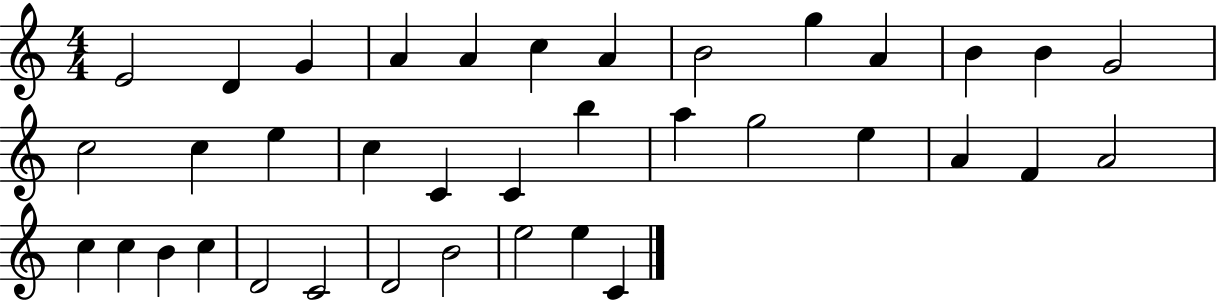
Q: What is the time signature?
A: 4/4